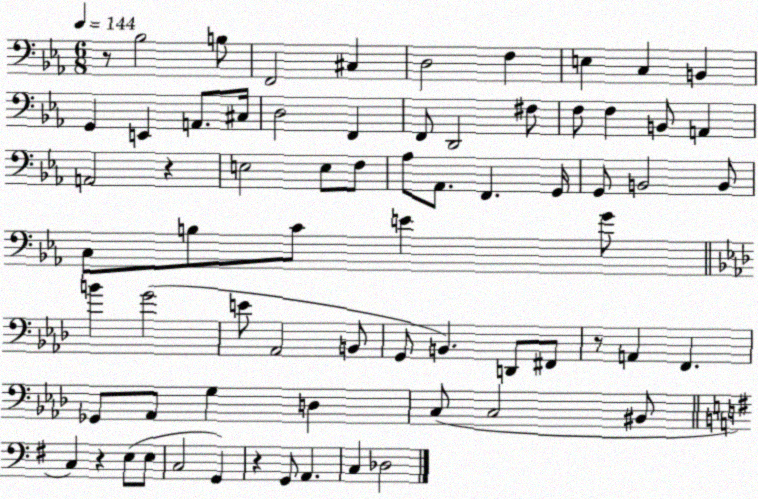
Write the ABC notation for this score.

X:1
T:
M:6/8
L:1/8
Q:1/4=144
K:Eb clef=bass
z B,4 =B, | F,,4 ^C,2 | D,4 F,2 | =E,2 C,2 =B,,2 |
G,,2 =E,,2 =A,,3/2 ^C,/2 | D,4 F,,2 | F,, D,,4 ^F, | F, F,2 =B,, =A,,2 |
=A,,4 z2 | =E,4 =E, F, | A, A,,3/2 F,,3 G,,/2 | G,, =B,,4 =B,, |
C, =B, C =E2 G ||
K:Ab clef=bass
=B2 (G4 | =E A,,4 =B,, | G,, =B,,3) =D,, ^F,, | z =A,,2 F,,3 |
_G,, A,, =G,2 =D,2 | (C, C,4 ^B,, ||
K:Em clef=bass
C,2) z2 (E, E, | C,4 G,,2) | z2 G,, A,,3 | C,2 _D,4 |]